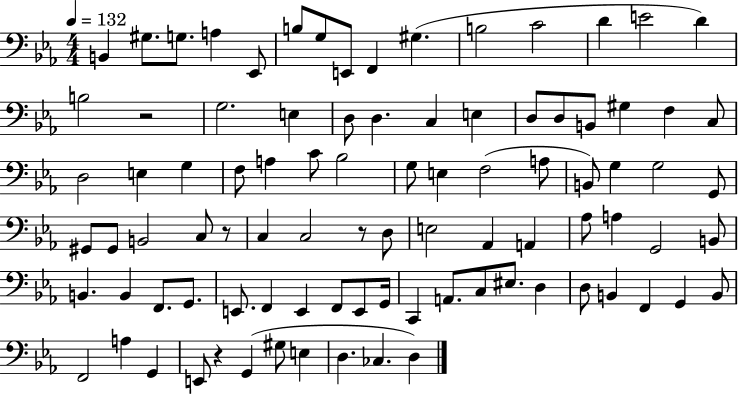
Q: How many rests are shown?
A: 4